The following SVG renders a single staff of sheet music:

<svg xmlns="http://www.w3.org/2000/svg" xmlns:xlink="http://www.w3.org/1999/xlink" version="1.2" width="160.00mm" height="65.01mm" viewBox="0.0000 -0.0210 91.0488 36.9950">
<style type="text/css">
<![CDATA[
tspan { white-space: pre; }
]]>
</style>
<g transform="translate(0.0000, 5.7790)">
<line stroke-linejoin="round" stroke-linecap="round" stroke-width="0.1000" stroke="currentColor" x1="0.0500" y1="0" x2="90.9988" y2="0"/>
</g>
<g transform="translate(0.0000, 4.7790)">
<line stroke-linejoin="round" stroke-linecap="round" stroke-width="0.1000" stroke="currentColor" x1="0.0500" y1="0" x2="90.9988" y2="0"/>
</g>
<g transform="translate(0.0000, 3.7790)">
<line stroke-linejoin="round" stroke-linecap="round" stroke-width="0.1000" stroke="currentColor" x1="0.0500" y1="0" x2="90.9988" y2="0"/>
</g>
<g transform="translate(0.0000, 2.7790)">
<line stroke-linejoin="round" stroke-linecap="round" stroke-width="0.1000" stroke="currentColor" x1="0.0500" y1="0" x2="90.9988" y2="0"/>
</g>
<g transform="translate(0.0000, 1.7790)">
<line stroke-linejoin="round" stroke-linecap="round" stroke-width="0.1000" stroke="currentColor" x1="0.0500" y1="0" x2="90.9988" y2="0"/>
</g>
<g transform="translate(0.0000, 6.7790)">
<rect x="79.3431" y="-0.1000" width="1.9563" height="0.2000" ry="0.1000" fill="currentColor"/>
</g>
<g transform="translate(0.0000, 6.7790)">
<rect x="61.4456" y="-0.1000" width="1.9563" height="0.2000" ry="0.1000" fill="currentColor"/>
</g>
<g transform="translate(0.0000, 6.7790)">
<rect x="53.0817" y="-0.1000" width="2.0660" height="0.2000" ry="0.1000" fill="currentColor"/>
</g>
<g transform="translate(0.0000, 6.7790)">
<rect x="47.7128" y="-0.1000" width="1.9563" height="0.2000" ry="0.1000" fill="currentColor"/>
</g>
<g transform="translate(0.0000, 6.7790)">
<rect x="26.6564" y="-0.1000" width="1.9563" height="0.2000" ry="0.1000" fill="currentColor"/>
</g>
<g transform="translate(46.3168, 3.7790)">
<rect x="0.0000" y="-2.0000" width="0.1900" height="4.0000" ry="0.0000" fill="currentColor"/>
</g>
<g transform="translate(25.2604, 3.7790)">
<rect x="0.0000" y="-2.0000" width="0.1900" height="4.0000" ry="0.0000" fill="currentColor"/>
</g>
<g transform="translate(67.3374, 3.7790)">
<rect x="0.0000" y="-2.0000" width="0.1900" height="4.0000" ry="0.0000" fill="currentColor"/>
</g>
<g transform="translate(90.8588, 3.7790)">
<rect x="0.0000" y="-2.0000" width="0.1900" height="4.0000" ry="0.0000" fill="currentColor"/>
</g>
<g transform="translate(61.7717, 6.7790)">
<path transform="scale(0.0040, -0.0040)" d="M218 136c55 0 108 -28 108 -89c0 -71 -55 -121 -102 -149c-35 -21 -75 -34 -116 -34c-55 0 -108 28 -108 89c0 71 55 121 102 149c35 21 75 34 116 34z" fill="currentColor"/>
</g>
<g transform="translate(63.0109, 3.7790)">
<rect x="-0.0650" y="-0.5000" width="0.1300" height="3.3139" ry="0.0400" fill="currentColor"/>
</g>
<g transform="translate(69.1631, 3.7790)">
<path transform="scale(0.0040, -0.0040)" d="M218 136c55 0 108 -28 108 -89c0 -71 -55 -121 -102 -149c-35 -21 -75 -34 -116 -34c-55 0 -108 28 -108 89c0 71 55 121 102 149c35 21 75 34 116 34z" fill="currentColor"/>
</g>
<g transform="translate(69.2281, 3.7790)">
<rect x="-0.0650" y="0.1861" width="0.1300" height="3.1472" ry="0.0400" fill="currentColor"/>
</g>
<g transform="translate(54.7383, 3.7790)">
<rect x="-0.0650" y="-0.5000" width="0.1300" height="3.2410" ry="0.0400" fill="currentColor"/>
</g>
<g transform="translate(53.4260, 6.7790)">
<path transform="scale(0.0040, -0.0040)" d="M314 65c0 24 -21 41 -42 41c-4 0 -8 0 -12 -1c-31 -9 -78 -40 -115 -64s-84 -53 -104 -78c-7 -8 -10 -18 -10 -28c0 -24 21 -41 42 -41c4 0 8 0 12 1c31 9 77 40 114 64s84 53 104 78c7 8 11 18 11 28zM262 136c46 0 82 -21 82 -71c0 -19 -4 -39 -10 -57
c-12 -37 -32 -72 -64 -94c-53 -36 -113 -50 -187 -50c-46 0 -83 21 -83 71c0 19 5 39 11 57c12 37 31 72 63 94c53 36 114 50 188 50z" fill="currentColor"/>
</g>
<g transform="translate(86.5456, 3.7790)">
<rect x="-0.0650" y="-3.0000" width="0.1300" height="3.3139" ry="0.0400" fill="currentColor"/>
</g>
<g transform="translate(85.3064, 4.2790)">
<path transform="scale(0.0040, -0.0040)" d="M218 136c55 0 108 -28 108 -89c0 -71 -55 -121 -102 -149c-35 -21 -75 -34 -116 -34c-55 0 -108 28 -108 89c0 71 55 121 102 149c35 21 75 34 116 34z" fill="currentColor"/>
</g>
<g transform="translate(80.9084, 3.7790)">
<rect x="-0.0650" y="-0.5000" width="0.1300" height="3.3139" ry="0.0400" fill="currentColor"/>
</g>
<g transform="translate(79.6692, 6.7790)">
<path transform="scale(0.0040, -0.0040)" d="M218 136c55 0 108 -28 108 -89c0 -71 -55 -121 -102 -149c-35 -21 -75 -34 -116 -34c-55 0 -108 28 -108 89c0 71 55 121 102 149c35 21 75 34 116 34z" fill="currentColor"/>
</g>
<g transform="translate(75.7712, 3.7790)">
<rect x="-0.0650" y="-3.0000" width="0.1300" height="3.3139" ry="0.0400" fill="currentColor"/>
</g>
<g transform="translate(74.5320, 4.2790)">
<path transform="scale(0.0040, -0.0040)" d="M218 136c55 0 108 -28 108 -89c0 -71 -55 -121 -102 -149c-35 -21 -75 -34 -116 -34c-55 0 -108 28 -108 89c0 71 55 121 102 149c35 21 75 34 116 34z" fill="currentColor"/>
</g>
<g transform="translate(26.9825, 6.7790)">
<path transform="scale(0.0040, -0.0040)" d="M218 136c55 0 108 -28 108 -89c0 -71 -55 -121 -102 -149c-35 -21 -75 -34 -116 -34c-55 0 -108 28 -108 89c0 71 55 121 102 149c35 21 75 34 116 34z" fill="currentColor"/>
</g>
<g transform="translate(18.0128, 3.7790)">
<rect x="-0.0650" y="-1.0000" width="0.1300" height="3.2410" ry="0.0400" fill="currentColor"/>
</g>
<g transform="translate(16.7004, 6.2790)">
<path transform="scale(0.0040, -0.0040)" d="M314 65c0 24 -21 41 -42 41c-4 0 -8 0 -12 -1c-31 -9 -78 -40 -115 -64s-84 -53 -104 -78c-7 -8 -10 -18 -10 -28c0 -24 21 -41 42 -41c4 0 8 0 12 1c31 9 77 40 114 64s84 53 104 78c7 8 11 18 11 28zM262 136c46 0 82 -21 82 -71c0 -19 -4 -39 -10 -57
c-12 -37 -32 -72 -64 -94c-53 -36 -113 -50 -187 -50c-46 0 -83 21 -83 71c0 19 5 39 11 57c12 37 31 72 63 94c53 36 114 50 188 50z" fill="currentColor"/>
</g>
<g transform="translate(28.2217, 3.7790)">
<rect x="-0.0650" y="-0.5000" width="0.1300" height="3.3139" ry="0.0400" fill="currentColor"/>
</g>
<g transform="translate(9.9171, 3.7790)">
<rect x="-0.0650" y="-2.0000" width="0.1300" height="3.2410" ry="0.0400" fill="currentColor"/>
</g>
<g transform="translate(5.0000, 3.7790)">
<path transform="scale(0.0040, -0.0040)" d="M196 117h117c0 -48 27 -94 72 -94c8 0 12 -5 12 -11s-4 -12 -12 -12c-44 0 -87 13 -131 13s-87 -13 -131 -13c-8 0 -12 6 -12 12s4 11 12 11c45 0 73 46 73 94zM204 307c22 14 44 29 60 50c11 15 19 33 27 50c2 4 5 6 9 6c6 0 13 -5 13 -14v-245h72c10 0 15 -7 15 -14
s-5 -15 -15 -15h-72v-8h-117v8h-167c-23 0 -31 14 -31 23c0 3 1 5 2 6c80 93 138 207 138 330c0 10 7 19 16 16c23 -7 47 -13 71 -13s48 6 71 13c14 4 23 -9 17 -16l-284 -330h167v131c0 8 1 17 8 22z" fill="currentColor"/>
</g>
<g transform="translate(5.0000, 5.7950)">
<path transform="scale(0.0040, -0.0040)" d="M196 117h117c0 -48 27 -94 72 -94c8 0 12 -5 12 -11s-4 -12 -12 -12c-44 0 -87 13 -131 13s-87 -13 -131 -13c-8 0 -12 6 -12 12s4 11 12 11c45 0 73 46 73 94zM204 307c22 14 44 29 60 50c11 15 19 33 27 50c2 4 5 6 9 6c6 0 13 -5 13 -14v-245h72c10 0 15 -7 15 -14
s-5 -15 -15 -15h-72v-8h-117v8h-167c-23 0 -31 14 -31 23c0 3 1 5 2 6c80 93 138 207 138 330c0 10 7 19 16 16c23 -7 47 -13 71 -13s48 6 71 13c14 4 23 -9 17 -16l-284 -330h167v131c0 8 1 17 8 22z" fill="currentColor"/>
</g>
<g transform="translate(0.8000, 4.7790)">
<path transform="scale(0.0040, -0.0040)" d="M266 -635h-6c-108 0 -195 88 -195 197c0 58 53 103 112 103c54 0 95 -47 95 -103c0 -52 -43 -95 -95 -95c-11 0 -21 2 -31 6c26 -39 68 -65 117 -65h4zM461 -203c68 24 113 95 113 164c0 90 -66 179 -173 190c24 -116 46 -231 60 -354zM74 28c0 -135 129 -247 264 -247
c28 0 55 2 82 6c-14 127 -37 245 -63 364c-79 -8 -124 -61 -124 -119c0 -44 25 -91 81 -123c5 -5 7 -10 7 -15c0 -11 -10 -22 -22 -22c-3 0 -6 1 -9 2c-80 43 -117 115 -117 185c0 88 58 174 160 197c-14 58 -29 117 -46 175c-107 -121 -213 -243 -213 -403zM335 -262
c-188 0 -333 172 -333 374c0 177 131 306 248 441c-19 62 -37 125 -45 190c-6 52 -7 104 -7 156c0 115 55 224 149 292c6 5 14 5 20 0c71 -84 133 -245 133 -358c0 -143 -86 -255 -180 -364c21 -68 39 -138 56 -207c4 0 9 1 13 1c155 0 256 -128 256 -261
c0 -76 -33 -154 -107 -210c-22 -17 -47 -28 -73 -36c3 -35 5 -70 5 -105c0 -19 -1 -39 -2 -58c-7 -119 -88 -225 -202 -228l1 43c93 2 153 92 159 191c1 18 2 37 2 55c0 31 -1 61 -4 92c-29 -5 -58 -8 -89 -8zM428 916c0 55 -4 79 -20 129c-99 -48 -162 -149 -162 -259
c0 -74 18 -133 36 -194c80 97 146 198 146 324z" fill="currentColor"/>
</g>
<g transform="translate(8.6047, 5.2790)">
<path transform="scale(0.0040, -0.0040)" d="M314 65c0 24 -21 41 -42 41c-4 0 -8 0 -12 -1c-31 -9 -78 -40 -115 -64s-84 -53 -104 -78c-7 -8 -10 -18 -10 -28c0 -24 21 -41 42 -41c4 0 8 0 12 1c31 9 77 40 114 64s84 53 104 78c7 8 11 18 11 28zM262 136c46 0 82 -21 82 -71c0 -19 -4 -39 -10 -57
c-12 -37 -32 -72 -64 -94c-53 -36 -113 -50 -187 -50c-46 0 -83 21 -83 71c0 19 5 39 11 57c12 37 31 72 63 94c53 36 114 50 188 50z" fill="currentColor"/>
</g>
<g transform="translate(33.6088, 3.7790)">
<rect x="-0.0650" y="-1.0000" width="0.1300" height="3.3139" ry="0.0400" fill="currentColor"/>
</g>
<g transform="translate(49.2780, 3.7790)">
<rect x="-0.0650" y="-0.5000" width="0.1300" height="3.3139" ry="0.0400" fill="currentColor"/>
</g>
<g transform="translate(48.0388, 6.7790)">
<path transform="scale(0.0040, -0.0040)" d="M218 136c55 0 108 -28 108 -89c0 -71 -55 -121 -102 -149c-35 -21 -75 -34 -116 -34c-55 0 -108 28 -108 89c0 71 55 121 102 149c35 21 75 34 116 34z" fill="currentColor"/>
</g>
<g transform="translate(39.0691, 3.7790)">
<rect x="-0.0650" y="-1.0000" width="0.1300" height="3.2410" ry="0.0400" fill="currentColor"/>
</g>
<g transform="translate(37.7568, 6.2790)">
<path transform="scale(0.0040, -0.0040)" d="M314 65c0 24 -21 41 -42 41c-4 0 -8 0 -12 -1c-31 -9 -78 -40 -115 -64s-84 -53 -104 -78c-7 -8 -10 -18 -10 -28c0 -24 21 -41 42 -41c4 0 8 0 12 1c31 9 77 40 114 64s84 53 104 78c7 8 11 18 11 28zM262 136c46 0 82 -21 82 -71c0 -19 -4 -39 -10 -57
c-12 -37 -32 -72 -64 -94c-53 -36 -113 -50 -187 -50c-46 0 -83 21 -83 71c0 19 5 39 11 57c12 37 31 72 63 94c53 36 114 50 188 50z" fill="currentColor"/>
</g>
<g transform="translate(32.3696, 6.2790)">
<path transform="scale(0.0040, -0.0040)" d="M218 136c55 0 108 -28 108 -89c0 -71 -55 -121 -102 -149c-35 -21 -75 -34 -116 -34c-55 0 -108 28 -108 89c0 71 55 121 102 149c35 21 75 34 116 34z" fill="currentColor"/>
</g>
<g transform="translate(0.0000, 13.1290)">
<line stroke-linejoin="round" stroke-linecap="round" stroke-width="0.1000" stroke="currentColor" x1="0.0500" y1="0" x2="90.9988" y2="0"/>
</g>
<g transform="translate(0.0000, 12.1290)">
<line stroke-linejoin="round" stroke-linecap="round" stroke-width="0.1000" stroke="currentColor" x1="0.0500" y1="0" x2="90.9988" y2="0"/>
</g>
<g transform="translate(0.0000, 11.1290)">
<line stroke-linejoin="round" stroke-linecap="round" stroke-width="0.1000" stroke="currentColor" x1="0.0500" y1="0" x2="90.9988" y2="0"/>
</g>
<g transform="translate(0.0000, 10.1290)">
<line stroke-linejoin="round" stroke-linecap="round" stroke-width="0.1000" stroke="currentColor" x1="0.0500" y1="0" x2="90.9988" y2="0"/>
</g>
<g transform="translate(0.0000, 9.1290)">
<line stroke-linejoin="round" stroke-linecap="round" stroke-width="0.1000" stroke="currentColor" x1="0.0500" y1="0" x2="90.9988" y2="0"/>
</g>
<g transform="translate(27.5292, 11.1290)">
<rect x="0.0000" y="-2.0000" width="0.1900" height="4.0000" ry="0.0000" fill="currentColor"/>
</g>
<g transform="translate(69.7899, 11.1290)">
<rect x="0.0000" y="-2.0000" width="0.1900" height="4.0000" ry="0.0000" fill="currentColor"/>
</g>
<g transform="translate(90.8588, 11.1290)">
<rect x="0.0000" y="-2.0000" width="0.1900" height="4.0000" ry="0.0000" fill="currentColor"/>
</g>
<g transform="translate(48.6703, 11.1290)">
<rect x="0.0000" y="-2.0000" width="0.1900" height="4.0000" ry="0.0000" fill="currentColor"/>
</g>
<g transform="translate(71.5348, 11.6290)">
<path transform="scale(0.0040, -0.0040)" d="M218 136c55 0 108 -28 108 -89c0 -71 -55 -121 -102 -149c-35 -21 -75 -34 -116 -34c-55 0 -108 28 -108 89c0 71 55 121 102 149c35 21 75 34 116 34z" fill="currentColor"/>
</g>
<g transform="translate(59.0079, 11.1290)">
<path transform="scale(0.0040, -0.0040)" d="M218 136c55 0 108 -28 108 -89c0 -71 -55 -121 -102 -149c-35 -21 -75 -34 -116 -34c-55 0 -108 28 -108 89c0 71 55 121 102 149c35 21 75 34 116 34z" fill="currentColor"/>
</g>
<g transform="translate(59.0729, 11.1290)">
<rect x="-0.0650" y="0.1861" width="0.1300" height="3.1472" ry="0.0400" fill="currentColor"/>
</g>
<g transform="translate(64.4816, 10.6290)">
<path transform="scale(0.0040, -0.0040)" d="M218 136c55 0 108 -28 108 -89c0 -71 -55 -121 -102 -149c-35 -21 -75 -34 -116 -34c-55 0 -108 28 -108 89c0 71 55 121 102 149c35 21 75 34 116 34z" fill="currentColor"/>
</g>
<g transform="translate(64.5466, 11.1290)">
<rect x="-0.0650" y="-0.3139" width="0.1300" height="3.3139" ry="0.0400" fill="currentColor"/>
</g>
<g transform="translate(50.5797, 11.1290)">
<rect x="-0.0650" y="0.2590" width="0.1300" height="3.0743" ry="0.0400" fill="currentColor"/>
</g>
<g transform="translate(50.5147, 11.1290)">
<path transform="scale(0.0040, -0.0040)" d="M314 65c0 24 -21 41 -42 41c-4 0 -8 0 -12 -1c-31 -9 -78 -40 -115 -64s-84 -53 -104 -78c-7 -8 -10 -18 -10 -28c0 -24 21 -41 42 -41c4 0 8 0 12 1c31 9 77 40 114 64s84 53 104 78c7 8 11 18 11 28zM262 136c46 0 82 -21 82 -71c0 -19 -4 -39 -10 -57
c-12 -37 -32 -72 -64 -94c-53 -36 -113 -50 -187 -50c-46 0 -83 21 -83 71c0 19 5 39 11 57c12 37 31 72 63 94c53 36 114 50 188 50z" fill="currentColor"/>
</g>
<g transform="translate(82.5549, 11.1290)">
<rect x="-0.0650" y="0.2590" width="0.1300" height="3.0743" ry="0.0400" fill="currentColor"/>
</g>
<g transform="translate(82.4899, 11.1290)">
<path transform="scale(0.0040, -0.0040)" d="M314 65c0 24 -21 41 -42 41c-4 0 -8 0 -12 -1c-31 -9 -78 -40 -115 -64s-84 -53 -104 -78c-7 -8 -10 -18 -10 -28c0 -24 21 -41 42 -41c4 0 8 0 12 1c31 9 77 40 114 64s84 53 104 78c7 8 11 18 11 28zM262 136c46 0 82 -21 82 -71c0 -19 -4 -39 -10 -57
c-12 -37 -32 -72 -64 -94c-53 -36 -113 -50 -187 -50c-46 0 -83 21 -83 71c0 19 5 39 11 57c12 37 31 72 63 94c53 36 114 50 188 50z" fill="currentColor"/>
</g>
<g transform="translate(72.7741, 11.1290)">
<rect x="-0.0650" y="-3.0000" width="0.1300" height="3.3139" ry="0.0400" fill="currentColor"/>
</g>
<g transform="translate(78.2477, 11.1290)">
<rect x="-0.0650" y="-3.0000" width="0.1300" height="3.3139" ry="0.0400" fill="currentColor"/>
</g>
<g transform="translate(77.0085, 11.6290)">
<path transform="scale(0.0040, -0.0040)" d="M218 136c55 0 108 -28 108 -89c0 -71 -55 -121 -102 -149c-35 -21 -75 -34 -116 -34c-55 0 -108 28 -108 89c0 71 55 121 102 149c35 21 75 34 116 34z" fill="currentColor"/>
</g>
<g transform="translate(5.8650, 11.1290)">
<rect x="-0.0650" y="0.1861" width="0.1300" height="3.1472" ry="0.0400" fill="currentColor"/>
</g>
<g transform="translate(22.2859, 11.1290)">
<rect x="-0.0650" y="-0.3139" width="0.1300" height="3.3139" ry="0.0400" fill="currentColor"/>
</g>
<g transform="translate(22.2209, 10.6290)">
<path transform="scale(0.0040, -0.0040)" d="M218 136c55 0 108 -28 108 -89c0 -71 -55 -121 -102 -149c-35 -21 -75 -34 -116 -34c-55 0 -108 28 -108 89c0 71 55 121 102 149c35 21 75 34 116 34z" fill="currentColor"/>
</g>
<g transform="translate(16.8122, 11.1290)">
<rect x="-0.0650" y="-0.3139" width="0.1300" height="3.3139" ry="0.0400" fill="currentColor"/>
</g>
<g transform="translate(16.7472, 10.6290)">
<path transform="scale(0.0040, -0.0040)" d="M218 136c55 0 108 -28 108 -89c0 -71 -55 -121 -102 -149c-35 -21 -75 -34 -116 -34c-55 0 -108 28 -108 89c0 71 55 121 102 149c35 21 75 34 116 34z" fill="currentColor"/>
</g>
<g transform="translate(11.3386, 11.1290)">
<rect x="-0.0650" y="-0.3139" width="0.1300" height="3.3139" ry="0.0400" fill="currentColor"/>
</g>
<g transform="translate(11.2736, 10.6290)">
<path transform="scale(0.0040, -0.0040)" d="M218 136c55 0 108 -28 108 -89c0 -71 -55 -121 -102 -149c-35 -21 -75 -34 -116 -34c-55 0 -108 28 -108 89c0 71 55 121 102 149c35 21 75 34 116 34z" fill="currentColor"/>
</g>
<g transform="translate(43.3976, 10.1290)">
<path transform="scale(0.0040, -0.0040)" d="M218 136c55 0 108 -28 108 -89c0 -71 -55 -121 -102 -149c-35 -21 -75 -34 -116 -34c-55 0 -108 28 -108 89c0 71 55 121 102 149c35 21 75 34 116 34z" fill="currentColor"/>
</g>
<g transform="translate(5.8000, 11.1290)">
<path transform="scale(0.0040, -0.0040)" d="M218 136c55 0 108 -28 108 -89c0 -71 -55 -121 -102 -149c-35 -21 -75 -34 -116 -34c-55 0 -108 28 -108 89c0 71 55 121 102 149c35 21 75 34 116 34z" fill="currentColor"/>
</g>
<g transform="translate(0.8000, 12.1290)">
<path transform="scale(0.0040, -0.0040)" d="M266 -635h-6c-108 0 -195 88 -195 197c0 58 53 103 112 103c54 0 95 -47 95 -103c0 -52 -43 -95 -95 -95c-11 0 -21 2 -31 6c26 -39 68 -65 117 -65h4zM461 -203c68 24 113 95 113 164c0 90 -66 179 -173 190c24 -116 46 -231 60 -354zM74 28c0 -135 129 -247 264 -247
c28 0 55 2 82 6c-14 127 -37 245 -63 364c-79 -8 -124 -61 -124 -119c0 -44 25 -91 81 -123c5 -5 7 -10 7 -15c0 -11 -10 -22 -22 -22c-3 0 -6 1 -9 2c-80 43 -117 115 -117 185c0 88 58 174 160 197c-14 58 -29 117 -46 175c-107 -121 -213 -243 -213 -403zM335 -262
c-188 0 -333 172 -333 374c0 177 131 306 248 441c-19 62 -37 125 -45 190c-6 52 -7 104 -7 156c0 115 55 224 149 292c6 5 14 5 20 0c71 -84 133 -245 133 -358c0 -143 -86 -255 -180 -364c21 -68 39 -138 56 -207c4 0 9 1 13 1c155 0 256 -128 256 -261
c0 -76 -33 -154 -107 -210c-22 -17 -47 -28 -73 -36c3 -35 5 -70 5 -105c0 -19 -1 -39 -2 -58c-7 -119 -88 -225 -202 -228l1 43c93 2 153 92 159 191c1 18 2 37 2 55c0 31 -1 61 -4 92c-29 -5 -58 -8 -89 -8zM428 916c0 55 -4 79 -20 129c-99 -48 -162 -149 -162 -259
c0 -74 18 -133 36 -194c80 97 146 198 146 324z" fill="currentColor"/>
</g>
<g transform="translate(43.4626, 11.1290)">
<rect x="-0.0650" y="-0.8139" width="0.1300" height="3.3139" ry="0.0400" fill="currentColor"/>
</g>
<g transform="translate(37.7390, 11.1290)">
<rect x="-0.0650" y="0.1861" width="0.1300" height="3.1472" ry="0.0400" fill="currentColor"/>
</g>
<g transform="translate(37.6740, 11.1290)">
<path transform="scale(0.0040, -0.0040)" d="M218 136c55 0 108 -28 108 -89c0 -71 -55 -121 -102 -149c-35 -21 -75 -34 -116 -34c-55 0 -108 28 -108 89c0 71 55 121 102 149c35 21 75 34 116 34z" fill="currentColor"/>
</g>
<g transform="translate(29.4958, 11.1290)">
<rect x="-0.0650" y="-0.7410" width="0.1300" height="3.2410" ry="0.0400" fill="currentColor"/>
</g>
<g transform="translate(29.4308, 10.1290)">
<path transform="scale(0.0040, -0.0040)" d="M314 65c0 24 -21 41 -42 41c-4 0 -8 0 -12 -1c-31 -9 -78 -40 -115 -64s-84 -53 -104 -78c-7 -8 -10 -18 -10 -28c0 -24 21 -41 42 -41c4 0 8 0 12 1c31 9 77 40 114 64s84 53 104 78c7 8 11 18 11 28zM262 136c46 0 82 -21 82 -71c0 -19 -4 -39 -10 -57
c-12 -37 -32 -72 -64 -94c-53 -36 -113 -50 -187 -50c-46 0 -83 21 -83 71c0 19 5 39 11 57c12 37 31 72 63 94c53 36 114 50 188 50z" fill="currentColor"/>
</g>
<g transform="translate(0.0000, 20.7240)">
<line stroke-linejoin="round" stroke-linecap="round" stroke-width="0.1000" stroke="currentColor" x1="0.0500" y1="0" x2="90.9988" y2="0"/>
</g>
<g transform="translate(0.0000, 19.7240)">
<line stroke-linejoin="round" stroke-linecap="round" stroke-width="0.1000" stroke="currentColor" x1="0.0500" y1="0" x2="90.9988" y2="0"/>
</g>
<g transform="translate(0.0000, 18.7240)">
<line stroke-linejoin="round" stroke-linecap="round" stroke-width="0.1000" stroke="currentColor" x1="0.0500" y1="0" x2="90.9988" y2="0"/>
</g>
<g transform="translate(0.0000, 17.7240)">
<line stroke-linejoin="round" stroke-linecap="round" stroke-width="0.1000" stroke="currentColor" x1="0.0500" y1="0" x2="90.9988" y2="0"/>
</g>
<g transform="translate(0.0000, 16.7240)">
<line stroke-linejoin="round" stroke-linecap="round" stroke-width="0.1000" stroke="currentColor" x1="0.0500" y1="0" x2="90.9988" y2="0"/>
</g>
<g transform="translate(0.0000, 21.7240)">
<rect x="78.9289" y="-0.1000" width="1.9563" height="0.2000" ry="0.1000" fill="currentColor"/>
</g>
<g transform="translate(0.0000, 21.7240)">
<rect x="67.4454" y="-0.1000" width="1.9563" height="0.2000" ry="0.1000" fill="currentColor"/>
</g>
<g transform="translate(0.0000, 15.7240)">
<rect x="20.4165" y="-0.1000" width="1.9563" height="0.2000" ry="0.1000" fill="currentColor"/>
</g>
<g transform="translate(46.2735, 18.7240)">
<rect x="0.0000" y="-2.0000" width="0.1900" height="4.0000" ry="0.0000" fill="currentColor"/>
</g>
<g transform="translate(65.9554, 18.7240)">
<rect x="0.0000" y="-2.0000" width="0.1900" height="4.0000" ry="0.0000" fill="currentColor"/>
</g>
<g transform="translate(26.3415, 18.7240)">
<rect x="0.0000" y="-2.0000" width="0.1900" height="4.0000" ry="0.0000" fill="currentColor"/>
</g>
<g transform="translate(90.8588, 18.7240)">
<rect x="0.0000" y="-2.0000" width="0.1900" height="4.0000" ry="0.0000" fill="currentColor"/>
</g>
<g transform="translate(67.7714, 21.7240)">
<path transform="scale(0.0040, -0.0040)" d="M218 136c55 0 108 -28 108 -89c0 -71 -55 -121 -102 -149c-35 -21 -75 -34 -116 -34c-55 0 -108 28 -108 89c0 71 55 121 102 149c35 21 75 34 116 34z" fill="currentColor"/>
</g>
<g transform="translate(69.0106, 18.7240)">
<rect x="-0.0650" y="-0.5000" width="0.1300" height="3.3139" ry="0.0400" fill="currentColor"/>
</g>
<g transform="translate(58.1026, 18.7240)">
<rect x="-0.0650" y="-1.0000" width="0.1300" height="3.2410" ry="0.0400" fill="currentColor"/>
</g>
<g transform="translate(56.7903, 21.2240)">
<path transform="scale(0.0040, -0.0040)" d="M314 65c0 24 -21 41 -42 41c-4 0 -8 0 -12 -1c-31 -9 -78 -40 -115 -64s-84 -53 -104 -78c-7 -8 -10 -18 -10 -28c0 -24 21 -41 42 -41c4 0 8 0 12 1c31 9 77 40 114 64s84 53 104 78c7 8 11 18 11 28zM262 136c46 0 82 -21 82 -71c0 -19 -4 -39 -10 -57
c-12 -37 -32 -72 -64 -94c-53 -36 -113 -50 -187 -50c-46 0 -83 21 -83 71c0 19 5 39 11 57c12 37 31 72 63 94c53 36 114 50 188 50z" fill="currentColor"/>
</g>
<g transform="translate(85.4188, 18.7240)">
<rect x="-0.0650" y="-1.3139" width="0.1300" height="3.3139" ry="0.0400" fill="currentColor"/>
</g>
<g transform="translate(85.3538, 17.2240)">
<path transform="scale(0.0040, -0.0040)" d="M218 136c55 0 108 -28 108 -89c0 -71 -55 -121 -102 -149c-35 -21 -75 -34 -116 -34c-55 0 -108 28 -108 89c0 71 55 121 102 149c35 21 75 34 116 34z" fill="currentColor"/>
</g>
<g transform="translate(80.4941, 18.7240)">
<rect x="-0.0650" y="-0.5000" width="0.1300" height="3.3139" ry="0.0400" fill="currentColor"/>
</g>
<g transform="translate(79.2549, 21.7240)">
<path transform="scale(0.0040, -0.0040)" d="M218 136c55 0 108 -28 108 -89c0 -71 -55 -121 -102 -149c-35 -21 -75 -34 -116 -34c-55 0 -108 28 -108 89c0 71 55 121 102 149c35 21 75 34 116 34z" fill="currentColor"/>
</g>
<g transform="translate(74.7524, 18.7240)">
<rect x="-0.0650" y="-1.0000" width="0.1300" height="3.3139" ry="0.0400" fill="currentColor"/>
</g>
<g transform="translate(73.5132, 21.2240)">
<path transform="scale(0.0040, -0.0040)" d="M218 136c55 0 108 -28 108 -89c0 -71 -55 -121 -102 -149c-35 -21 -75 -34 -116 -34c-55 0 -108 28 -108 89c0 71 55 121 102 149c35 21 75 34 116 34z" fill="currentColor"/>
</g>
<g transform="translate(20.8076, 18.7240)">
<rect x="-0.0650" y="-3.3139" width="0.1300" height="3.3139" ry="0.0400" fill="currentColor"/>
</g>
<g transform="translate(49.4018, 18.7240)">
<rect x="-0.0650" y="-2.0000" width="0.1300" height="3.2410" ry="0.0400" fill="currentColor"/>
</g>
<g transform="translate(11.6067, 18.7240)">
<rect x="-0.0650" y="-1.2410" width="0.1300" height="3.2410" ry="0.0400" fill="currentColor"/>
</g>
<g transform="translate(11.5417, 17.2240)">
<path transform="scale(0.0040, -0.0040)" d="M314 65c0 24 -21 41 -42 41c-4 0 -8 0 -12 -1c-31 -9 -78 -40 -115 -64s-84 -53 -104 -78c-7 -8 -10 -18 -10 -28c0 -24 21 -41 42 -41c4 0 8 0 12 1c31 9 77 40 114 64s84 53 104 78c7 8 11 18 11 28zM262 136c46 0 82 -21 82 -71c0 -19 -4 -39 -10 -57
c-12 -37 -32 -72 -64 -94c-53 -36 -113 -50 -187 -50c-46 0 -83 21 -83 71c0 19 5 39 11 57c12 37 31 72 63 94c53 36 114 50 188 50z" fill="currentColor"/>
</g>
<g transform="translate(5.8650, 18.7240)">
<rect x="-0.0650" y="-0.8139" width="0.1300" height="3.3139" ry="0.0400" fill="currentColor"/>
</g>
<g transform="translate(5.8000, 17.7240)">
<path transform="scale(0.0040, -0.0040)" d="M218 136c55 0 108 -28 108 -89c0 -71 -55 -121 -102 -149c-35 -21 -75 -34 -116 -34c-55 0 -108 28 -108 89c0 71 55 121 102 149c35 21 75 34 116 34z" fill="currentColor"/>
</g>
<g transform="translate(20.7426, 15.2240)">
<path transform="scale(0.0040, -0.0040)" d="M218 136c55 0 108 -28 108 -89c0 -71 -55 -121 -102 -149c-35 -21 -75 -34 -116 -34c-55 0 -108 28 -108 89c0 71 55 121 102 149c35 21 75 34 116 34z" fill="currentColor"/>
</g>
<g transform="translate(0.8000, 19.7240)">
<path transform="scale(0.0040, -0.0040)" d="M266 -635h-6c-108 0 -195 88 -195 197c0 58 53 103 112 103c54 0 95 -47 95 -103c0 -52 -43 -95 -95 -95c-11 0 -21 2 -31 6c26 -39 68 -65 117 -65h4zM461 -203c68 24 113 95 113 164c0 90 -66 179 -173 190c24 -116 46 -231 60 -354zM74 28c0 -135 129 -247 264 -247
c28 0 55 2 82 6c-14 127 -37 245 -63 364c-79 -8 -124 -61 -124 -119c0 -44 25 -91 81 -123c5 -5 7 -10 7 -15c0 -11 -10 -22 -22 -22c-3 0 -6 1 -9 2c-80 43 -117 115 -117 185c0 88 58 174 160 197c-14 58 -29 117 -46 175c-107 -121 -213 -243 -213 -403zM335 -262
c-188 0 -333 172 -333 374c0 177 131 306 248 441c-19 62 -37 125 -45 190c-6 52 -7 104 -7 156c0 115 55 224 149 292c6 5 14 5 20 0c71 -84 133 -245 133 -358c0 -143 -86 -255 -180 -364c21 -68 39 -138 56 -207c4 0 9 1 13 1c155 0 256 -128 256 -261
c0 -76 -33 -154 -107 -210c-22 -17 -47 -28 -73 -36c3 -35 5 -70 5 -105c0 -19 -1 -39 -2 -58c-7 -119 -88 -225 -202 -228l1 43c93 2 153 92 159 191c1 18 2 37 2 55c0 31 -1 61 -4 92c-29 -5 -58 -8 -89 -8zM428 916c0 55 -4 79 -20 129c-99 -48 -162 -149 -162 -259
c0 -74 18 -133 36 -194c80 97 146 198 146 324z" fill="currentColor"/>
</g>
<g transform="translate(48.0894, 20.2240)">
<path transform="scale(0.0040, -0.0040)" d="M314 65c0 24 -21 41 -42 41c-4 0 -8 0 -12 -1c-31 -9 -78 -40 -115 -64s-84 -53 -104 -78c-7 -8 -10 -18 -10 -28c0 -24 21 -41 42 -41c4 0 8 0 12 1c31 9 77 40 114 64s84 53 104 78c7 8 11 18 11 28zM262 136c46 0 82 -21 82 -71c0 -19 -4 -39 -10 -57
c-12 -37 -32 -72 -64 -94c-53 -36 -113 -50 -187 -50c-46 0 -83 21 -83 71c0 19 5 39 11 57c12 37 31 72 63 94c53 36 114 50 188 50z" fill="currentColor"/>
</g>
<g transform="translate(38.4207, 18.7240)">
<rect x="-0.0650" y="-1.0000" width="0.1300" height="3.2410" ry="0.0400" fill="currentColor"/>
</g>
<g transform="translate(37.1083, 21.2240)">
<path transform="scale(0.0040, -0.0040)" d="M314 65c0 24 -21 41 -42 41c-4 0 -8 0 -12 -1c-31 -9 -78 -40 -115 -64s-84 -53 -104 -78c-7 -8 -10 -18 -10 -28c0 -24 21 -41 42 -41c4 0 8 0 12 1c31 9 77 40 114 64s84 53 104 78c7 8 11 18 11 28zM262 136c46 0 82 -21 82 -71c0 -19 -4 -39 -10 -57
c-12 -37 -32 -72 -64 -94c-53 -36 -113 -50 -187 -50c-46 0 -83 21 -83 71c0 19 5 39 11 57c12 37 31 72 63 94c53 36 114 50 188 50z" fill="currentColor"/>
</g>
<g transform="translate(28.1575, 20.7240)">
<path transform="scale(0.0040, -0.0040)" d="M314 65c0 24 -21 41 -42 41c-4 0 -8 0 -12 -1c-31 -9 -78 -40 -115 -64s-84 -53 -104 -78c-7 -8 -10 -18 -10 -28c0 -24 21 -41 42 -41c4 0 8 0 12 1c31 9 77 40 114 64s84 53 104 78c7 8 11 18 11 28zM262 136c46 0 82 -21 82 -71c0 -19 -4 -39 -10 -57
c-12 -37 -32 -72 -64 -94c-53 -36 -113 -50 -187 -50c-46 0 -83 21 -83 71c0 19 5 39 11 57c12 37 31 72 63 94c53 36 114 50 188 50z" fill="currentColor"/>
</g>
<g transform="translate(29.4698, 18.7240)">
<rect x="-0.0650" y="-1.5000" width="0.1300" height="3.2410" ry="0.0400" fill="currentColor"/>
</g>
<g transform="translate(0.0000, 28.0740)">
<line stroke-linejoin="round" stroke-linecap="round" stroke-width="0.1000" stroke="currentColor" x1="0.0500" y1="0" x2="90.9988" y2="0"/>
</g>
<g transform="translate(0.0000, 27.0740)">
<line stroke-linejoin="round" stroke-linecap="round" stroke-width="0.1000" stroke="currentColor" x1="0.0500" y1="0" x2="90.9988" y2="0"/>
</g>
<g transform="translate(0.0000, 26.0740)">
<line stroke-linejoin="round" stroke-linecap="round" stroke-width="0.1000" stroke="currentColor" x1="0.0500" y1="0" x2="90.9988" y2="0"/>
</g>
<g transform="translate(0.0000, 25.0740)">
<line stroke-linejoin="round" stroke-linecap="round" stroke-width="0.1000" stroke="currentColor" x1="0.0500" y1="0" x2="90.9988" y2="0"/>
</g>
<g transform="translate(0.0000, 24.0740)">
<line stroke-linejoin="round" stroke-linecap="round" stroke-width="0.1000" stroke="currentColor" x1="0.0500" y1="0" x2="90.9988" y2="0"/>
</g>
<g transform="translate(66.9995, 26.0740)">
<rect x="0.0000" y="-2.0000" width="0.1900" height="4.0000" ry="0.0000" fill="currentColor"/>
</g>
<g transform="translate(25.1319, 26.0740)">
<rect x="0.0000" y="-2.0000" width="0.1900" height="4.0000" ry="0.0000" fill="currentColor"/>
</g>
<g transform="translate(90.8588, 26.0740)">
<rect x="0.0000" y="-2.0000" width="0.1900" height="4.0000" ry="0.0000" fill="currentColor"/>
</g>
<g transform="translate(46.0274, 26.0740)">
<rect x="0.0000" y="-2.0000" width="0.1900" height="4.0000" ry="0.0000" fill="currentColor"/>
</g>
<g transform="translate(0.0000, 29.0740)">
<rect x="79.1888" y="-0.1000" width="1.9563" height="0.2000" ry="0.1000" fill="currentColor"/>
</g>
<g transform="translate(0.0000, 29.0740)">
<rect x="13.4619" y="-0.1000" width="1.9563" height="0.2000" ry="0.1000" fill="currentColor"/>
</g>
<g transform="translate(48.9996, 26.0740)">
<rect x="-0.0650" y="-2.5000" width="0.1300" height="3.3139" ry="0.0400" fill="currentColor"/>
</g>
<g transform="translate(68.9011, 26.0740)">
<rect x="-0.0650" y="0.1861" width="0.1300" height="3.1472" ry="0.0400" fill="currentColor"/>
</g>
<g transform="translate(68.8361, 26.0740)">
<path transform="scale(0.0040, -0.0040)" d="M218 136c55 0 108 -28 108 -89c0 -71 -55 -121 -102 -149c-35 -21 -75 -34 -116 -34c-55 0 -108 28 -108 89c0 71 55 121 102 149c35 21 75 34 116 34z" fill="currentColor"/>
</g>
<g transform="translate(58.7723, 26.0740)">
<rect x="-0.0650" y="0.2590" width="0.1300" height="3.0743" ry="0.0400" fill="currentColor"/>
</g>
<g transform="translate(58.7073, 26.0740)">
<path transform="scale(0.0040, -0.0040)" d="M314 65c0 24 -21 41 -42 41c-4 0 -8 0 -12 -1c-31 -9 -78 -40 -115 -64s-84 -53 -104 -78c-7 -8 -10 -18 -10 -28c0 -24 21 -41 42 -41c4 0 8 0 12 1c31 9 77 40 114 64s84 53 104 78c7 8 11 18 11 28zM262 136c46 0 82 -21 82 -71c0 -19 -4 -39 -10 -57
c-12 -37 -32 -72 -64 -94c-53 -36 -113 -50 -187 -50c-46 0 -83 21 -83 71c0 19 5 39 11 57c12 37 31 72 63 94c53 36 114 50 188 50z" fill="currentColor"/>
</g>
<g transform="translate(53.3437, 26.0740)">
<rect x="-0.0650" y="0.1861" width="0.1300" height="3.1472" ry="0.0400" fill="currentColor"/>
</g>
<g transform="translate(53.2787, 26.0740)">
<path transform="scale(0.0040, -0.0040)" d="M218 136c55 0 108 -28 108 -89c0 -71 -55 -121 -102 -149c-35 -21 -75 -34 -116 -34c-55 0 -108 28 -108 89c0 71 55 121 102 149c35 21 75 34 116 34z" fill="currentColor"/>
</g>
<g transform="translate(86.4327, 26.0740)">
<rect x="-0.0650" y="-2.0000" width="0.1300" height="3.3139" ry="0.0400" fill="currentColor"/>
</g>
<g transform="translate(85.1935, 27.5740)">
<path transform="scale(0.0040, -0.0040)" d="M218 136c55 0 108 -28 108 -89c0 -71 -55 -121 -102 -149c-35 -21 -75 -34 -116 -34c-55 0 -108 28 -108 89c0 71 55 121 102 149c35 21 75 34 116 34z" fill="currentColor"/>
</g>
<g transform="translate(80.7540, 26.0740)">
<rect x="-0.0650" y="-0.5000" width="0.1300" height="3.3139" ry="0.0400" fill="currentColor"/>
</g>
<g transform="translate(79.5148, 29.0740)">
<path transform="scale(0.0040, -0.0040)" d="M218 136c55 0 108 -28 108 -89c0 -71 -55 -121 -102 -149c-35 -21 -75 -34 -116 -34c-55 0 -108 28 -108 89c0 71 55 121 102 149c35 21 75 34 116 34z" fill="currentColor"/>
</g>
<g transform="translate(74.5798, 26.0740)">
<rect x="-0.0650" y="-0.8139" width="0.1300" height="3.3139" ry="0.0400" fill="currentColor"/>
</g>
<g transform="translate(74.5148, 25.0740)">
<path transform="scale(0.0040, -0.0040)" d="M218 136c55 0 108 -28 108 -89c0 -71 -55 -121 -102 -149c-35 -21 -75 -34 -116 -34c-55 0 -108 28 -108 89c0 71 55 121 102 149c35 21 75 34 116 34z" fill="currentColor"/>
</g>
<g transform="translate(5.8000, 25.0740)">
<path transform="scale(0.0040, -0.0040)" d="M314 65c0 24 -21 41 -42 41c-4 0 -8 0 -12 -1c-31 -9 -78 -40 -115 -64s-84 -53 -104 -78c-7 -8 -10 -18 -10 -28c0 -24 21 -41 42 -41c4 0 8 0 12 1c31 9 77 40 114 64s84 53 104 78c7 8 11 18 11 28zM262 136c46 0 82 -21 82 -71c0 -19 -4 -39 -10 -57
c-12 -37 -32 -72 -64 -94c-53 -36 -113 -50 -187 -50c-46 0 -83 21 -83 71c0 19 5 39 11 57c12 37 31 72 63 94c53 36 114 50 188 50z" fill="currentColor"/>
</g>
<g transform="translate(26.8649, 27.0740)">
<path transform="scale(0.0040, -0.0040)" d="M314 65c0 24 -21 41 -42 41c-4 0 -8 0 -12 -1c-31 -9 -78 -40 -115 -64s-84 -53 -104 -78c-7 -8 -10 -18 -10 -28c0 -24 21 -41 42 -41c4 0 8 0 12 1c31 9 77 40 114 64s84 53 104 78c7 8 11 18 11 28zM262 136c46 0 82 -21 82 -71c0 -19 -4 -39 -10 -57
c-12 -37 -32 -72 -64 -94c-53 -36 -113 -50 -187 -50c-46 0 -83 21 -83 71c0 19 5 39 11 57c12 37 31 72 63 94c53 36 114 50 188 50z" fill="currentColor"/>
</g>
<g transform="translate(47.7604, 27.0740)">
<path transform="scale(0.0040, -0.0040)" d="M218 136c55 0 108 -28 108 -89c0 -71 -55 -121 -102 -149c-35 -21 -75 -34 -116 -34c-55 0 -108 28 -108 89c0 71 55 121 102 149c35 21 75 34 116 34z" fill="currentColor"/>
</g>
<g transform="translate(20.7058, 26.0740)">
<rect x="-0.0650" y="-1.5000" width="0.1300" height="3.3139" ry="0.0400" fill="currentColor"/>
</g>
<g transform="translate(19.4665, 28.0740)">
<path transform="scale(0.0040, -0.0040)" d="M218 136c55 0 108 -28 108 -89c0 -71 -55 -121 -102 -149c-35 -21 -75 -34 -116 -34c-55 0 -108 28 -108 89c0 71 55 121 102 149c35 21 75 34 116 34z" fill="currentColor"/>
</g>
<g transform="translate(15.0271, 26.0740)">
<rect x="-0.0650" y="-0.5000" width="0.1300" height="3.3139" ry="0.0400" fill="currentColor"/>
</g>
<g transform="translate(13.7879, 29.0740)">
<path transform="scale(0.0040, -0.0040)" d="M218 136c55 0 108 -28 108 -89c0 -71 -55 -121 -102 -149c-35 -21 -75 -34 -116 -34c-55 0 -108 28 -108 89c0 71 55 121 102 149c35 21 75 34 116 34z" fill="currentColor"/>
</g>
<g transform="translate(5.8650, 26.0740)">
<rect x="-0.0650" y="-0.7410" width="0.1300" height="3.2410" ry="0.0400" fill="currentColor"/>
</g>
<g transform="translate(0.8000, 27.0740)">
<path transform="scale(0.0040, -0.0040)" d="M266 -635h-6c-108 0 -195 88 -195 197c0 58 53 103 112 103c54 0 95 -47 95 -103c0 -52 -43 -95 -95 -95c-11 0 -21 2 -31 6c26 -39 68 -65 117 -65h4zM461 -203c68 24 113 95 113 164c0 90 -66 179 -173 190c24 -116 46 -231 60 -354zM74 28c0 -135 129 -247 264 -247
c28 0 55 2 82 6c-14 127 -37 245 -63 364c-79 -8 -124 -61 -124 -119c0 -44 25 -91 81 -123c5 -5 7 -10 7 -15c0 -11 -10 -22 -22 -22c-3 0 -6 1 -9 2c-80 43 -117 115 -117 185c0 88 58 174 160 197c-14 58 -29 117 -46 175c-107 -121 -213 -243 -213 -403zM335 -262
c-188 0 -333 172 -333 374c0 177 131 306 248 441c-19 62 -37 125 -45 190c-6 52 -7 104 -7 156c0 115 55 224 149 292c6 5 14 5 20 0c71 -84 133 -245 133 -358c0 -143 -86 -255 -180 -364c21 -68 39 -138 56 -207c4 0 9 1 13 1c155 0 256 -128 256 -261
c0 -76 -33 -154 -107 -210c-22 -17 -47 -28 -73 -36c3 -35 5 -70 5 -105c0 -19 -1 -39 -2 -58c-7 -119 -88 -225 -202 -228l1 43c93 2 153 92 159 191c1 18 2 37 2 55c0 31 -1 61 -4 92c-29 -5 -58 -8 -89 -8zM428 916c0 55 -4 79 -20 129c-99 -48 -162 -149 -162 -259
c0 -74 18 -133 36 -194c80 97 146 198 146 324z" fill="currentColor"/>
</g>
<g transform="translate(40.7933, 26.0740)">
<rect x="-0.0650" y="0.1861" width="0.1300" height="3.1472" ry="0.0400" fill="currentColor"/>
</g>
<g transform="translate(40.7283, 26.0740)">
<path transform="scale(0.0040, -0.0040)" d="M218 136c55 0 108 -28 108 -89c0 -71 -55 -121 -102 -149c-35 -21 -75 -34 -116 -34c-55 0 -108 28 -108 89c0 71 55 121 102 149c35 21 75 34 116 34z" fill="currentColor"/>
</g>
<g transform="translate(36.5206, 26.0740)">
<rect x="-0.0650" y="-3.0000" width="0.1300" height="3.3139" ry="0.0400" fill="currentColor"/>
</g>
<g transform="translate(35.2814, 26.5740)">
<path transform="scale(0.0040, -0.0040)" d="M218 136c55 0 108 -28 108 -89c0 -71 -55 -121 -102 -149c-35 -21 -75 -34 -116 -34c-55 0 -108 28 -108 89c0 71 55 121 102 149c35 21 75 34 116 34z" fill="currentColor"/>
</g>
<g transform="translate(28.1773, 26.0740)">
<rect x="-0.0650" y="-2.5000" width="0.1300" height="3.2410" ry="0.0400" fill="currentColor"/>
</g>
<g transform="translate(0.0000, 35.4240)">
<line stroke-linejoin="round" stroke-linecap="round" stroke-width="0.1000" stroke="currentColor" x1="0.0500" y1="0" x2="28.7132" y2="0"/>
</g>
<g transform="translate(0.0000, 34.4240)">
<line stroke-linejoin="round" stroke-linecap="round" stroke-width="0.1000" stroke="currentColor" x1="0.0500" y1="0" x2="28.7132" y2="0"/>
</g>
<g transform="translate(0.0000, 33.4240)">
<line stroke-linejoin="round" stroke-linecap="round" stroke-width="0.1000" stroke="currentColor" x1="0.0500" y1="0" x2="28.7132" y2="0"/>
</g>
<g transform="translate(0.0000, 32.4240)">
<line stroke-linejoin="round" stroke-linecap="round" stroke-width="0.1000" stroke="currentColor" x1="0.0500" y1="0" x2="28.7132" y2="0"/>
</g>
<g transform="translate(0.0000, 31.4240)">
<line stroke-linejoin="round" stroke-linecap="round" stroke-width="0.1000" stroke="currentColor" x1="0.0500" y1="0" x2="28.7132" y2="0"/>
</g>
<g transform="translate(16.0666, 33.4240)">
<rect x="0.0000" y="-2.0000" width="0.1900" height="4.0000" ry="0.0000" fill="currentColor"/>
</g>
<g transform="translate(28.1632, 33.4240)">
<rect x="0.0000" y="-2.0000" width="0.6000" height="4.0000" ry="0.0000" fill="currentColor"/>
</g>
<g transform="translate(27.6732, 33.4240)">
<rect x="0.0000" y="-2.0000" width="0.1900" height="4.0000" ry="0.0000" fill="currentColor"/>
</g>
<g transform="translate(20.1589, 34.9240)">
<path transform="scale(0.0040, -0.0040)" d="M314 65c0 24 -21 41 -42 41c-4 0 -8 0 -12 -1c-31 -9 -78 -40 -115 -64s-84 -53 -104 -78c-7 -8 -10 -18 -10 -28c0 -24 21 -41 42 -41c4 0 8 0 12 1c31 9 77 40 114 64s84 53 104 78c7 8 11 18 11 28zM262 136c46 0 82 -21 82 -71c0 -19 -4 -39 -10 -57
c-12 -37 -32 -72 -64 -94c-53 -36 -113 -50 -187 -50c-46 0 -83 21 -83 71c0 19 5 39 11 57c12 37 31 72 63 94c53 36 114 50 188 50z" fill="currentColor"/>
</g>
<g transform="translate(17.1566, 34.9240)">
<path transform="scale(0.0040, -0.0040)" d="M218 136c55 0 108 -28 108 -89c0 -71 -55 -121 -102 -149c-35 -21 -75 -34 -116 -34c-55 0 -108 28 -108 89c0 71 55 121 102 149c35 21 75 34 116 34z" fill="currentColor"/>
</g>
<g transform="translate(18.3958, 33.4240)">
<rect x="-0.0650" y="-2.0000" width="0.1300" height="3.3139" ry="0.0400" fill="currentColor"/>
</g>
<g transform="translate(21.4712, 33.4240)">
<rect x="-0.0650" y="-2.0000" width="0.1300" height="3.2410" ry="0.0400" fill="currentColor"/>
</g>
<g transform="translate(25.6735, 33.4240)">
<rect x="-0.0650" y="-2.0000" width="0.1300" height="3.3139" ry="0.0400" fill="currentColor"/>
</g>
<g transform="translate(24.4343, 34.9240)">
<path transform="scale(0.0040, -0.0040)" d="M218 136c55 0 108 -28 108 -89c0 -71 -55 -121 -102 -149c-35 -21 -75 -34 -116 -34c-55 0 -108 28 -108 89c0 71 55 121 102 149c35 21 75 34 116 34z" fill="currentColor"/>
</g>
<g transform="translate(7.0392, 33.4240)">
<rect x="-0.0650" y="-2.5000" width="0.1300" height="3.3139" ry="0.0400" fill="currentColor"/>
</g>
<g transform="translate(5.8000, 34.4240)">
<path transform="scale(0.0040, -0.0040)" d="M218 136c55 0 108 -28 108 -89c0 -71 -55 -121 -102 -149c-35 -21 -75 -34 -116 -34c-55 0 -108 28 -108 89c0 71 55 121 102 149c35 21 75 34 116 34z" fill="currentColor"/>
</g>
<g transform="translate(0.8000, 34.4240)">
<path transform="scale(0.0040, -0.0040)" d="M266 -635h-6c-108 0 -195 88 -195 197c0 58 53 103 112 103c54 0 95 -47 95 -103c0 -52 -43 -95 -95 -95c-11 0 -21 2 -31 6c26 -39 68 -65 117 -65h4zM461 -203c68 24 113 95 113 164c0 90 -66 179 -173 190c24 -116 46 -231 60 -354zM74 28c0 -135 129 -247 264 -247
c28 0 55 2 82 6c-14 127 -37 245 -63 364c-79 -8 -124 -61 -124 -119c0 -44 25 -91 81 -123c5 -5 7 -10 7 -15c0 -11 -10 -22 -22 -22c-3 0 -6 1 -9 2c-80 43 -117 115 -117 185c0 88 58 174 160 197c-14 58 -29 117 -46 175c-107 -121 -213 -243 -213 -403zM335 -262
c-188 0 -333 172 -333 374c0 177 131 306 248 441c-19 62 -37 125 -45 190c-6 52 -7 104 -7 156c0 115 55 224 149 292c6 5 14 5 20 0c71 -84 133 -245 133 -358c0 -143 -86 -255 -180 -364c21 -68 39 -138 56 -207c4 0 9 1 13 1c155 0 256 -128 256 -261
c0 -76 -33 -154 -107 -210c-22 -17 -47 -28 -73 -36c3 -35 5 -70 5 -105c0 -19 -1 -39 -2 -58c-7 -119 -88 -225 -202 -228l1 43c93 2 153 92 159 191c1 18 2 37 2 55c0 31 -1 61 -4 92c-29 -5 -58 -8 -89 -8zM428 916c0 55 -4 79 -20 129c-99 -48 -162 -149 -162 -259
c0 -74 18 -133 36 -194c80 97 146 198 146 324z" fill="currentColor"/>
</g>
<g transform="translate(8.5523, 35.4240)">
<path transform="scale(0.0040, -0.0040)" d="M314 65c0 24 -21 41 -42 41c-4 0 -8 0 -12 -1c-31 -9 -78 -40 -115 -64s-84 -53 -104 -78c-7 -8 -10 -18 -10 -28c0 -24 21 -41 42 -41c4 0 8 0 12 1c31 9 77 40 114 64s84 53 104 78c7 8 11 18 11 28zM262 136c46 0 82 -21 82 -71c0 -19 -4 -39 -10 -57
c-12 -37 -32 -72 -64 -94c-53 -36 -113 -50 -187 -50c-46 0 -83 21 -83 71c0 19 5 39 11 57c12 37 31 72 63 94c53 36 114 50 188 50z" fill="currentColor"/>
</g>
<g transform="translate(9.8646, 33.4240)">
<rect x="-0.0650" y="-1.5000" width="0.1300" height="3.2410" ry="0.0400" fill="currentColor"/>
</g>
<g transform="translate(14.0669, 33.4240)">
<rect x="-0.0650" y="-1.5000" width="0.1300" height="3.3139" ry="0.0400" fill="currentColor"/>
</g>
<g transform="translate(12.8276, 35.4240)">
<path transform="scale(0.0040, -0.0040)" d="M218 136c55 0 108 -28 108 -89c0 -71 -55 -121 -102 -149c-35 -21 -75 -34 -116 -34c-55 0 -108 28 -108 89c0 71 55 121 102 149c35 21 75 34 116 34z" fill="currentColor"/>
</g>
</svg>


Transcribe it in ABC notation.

X:1
T:
M:4/4
L:1/8
K:C
F4 D4 | C2 D2 D4 | C2 C4 C2 | B2 A2 C2 A2 |
B2 c2 c2 c2 | d4 B2 d2 | B4 B2 c2 | A2 A2 B4 |
d2 e4 b2 | E4 D4 | F4 D4 | C2 D2 C2 e2 |
d4 C2 E2 | G4 A2 B2 | G2 B2 B4 | B2 d2 C2 F2 |
G2 E4 E2 | F2 F4 F2 |]